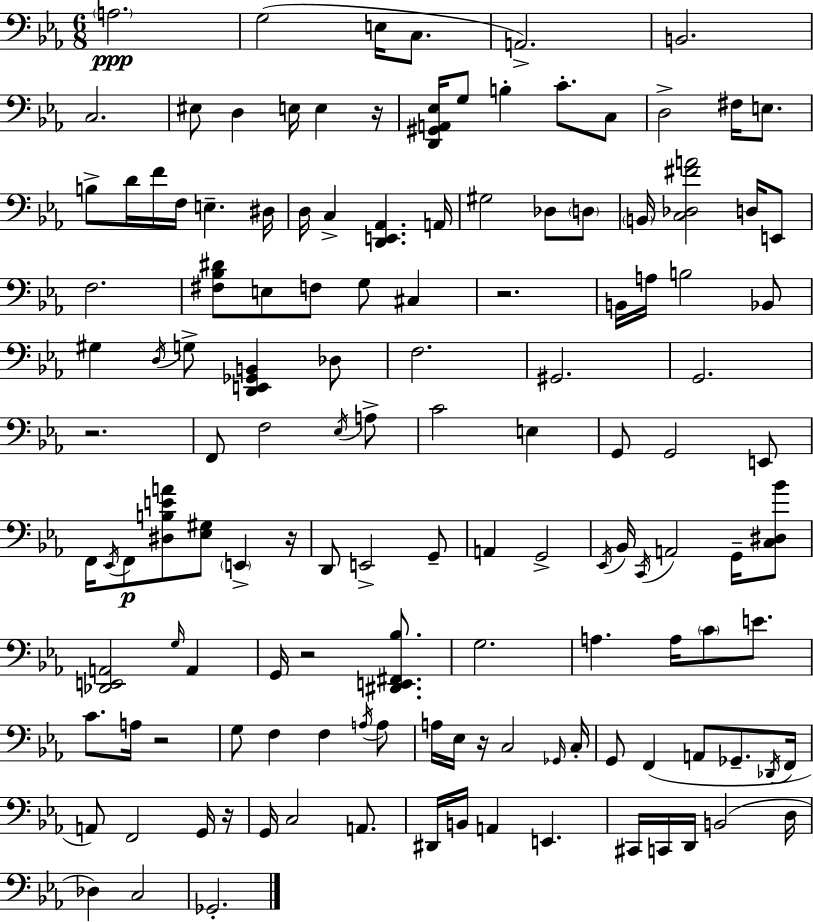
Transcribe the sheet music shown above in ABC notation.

X:1
T:
M:6/8
L:1/8
K:Eb clef=bass
!ppp!=A,6 | (G,4 =E,/2 C,3/2 | !accent!=A,,6) | =B,,6 |
C,6 | ^E, D,2 =E,/2 =E,2 z/2 | [D,,^G,,=A,,E,]/2 =G, .=B,2 .C3/2 C, | !accent!D,4 ^F,/2 =E,3/2 |
!accent!=B, D/2 F/2 F,/2 !tenuto!=E,3 ^D,/2 | D,/2 !accent!C,2 [D,,=E,,A,,]3 =A,,/2 | ^G,4 _D, =D, | =B,,/2 [C,_D,^F=A]4 =D,/2 =E,, |
F,6 | [^F,B,^D] =E, =F, G, ^C,2 | z6 | =B,,/2 =A,/2 =B,4 _B,, |
^G,2 {/D,/2} !accent!=G, [D,,=E,,_G,,=B,,]2 _D, | F,6 | ^G,,6 | G,,6 |
z6 | F,, F,4 {/E,/2} !accent!=A, | C4 =E,2 | G,, G,,4 =E,, |
F,,/2 {/E,,/2} !p!F,, [^D,=B,=E=A] [_E,^G,] !accent!=E,,2 z/2 | D,, !accent!=E,,4 !tenuto!G,, | =A,,2 !accent!G,,4 | {/E,,/2} B,,/2 {/C,,/2} =A,,4 !tenuto!G,,/2 [C,^D,B] |
[_D,,=E,,=A,,]4 {G,/2} =A,,2 | G,,/2 z4 [^D,,=E,,^F,,B,]3/2 | G,6 | =A,3 =A,/2 C =E3/2 |
C3/2 =A,/2 z4 | G, F,2 F,2 {/=A,/2} =A, | =A,/2 E,/2 z/2 C,4 {_G,,/2} .C,/2 | G,, (F,,2 =A,, !tenuto!_G,,3/2 {/_D,,/2} F,,/2 |
=A,,) F,,4 G,,/2 z/2 | G,,/2 C,4 =A,,3/2 | ^D,,/2 =B,,/2 =A,,2 =E,,3 | ^C,,/2 =C,,/2 D,,/2 (=B,,4 D,/2 |
_D,2) C,4 | ._G,,6 |]